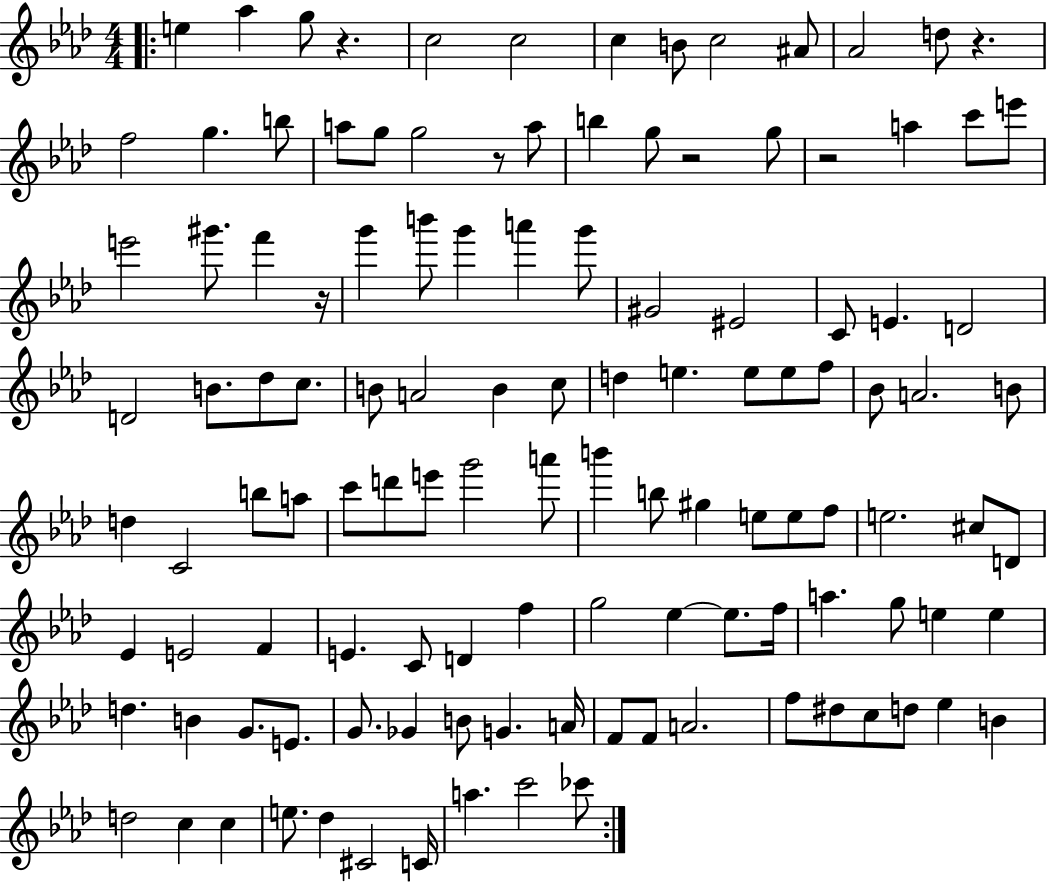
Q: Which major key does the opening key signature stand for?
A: Ab major